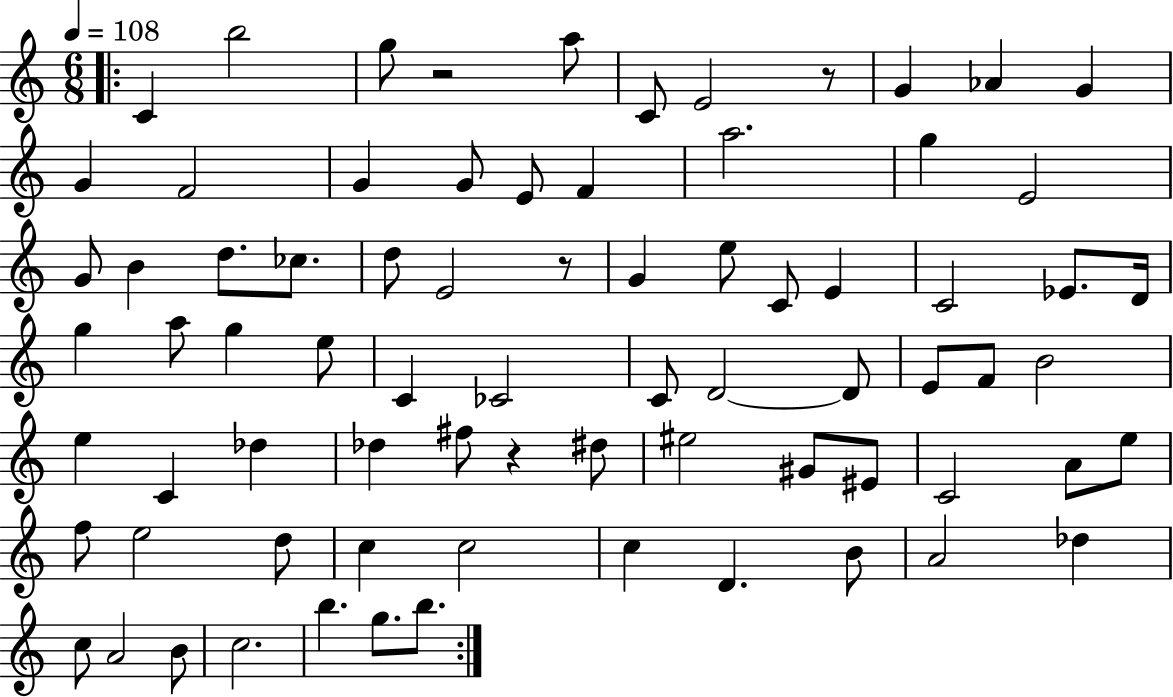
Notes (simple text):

C4/q B5/h G5/e R/h A5/e C4/e E4/h R/e G4/q Ab4/q G4/q G4/q F4/h G4/q G4/e E4/e F4/q A5/h. G5/q E4/h G4/e B4/q D5/e. Cb5/e. D5/e E4/h R/e G4/q E5/e C4/e E4/q C4/h Eb4/e. D4/s G5/q A5/e G5/q E5/e C4/q Cb4/h C4/e D4/h D4/e E4/e F4/e B4/h E5/q C4/q Db5/q Db5/q F#5/e R/q D#5/e E#5/h G#4/e E#4/e C4/h A4/e E5/e F5/e E5/h D5/e C5/q C5/h C5/q D4/q. B4/e A4/h Db5/q C5/e A4/h B4/e C5/h. B5/q. G5/e. B5/e.